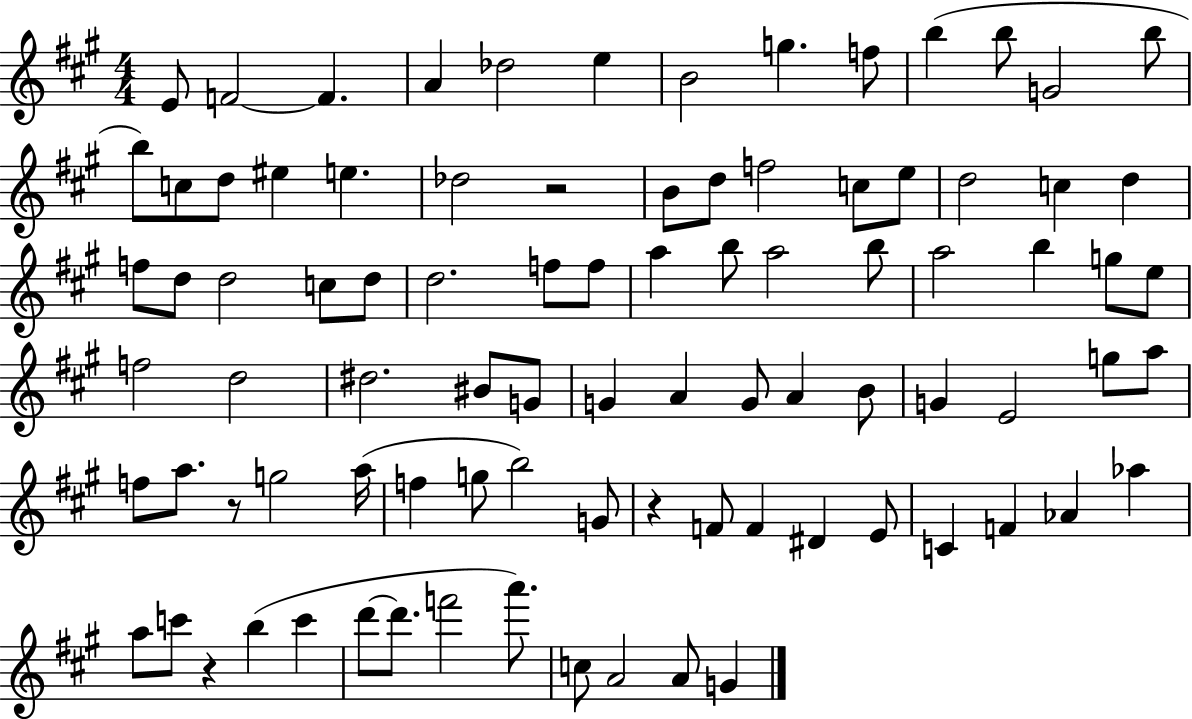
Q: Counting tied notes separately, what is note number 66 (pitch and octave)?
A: F4